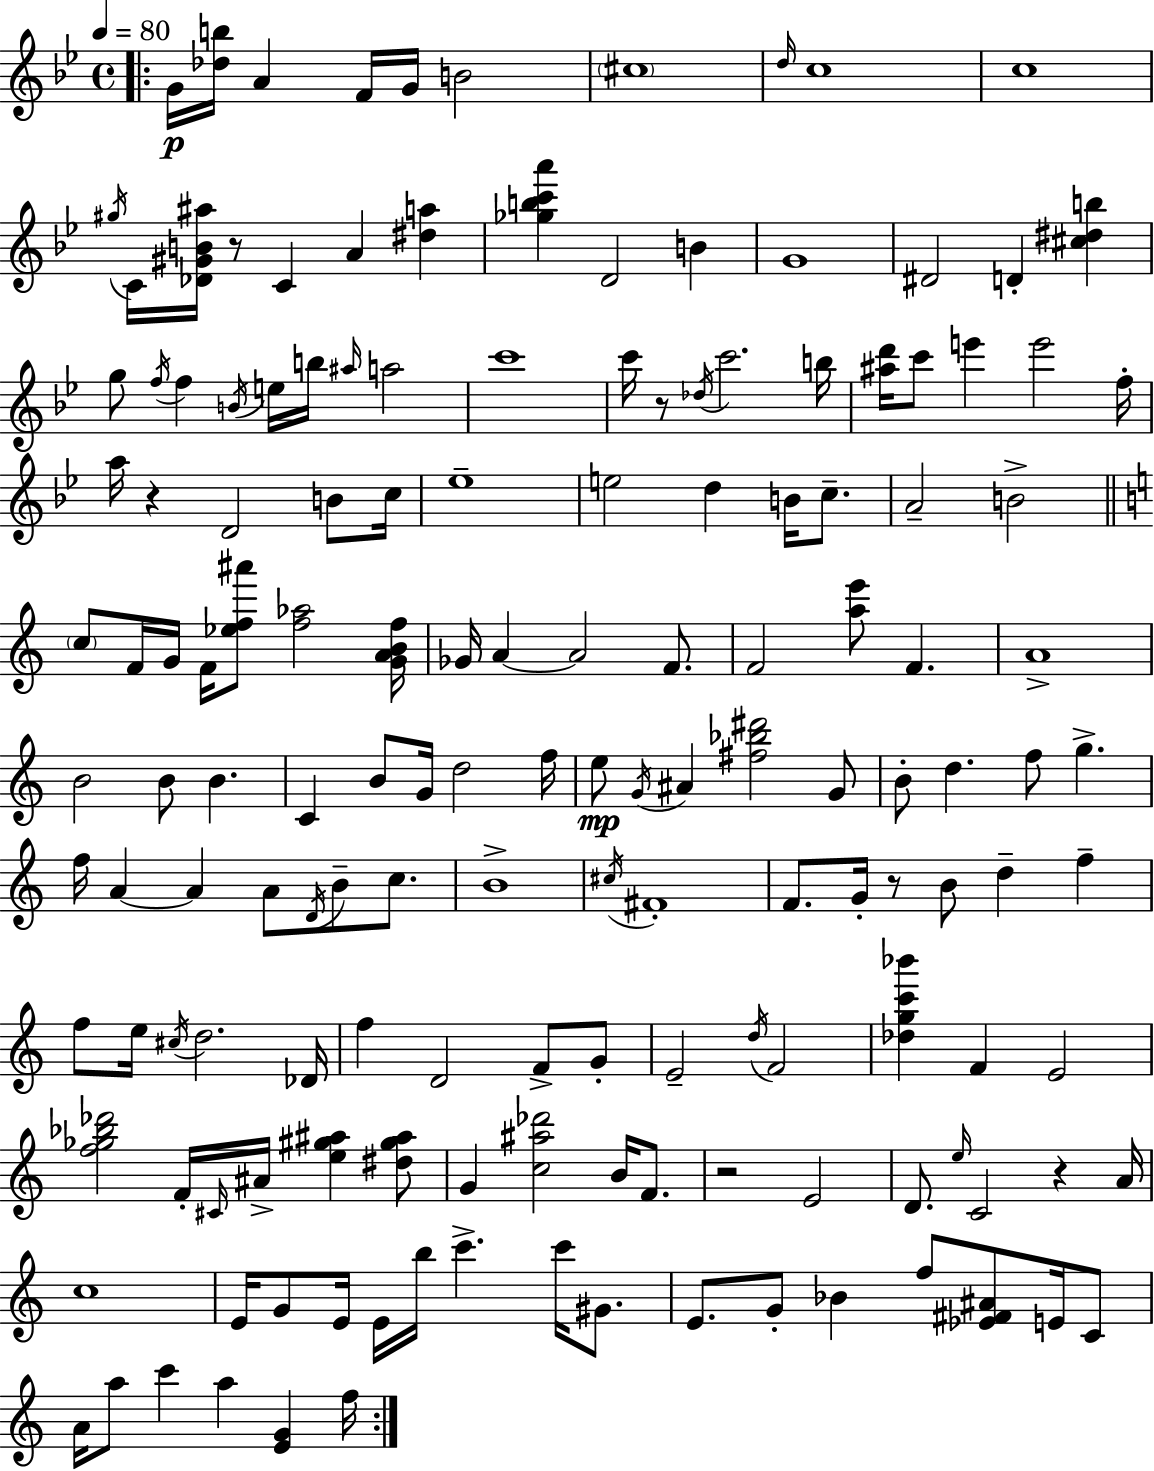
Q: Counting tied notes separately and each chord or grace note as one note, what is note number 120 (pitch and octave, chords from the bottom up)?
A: [D#5,G#5,A#5]